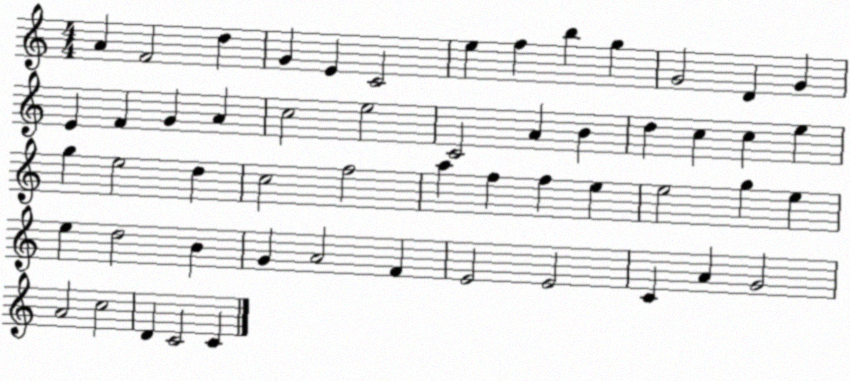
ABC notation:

X:1
T:
M:4/4
L:1/8
K:C
A2 F4 d2 | G2 E2 C4 | e2 f2 b2 g2 | G4 D2 G2 |
E2 F2 G2 A2 | c4 e4 | C4 A2 B2 | d2 c2 c2 e2 |
g2 e4 d2 | c4 f4 | a2 f2 f2 e2 | e4 g2 e2 |
e2 d4 B2 | G2 A4 F2 | E4 E4 | C2 A2 G4 |
A4 c4 | D2 C4 C2 |]